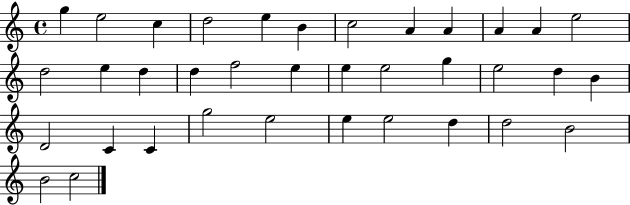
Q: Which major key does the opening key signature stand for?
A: C major